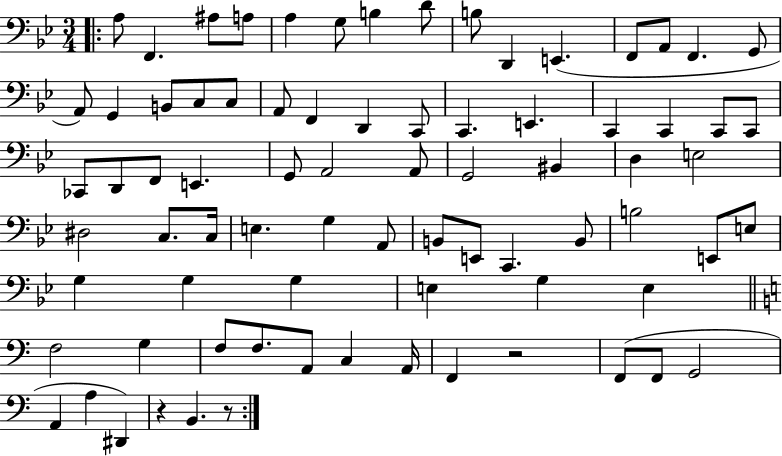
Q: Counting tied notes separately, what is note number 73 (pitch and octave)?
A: A3